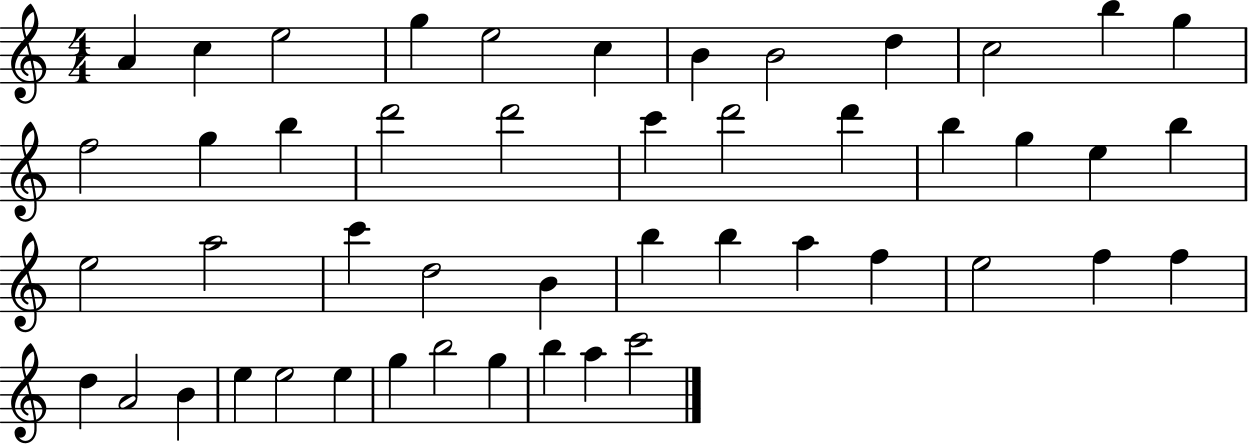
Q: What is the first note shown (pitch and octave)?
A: A4